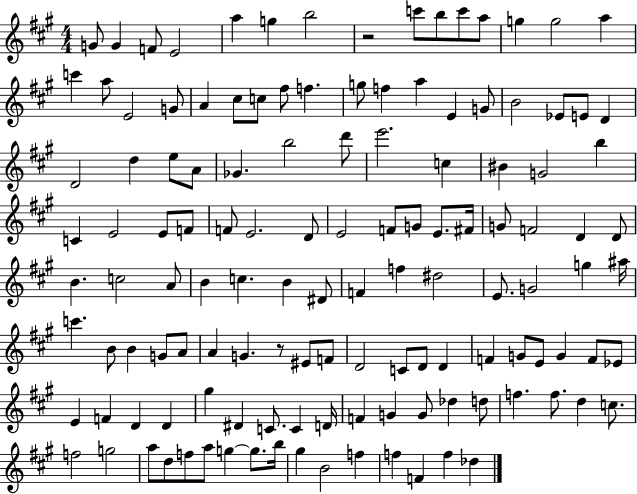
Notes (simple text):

G4/e G4/q F4/e E4/h A5/q G5/q B5/h R/h C6/e B5/e C6/e A5/e G5/q G5/h A5/q C6/q A5/e E4/h G4/e A4/q C#5/e C5/e F#5/e F5/q. G5/e F5/q A5/q E4/q G4/e B4/h Eb4/e E4/e D4/q D4/h D5/q E5/e A4/e Gb4/q. B5/h D6/e E6/h. C5/q B#4/q G4/h B5/q C4/q E4/h E4/e F4/e F4/e E4/h. D4/e E4/h F4/e G4/e E4/e. F#4/s G4/e F4/h D4/q D4/e B4/q. C5/h A4/e B4/q C5/q. B4/q D#4/e F4/q F5/q D#5/h E4/e. G4/h G5/q A#5/s C6/q. B4/e B4/q G4/e A4/e A4/q G4/q. R/e E#4/e F4/e D4/h C4/e D4/e D4/q F4/q G4/e E4/e G4/q F4/e Eb4/e E4/q F4/q D4/q D4/q G#5/q D#4/q C4/e. C4/q D4/s F4/q G4/q G4/e Db5/q D5/e F5/q. F5/e. D5/q C5/e. F5/h G5/h A5/e D5/e F5/e A5/e G5/q G5/e. B5/s G#5/q B4/h F5/q F5/q F4/q F5/q Db5/q